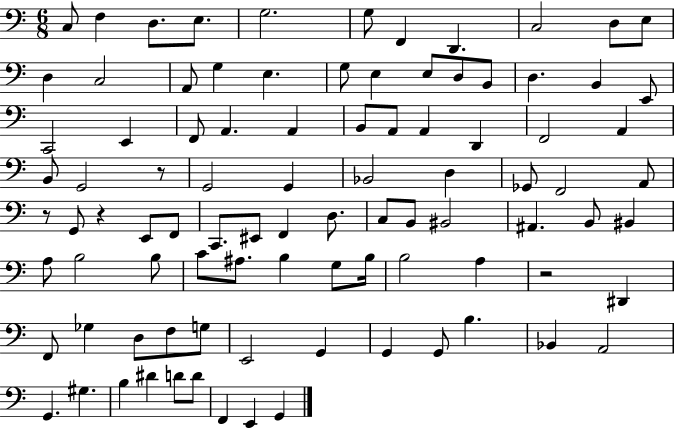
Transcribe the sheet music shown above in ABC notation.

X:1
T:
M:6/8
L:1/8
K:C clef=bass
C, F,2 D,3/2 E,3/2 | G,6 | G, F,,2 D,,3 | C,4 D, E, |
D,2 C,4 | A,, G,2 E,3 | G, E,2 E, D, B,, | D,3 B,,2 E,, |
C,,4 E,,2 | F,, A,,3 A,,2 | B,, A,, A,,2 D,,2 | F,,4 A,,2 |
B,, G,,4 z | G,,4 G,,2 | _B,,4 D,2 | _G,, F,,4 A,, |
z G,, z2 E,, F,, | C,,3/2 ^E,, F,,2 D,3/2 | C, B,, ^B,,4 | ^A,,3 B,, ^B,,2 |
A, B,4 B, | C ^A,3/2 B,2 G, B,/2 | B,4 A,2 | z4 ^D,,2 |
F,, _G,2 D, F, =G, | E,,4 G,,2 | G,,2 G,, B,3 | _B,,2 A,,4 |
G,,3 ^G,3 | B,2 ^D2 =D =D | F,,2 E,,2 G,,2 |]